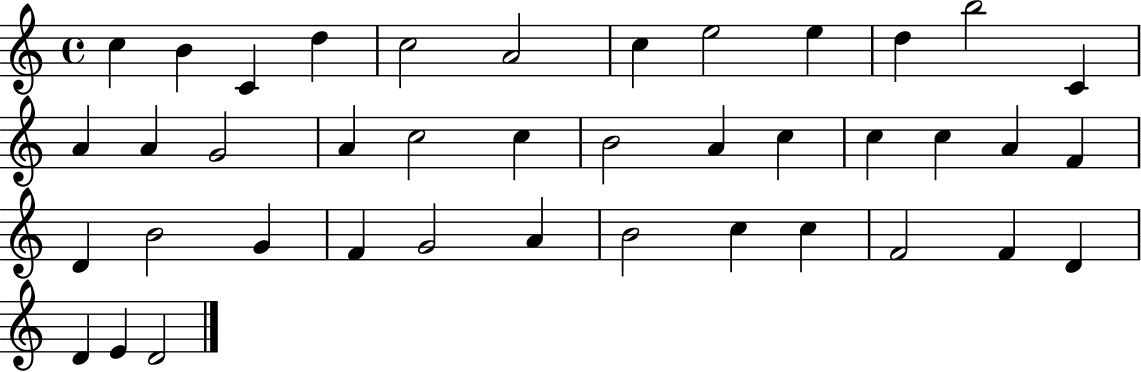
C5/q B4/q C4/q D5/q C5/h A4/h C5/q E5/h E5/q D5/q B5/h C4/q A4/q A4/q G4/h A4/q C5/h C5/q B4/h A4/q C5/q C5/q C5/q A4/q F4/q D4/q B4/h G4/q F4/q G4/h A4/q B4/h C5/q C5/q F4/h F4/q D4/q D4/q E4/q D4/h